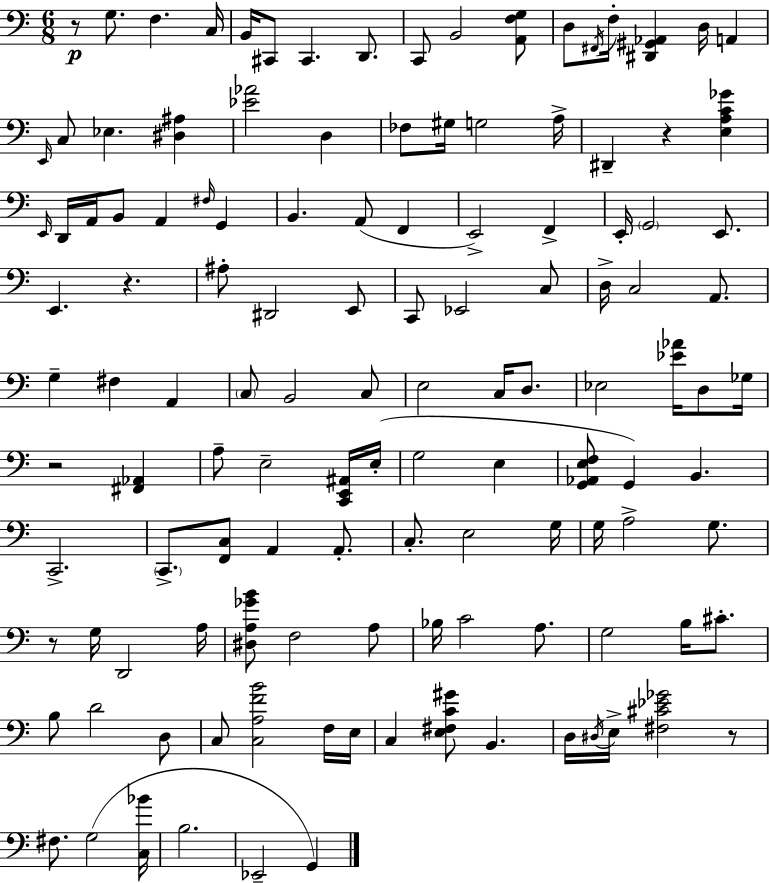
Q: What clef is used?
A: bass